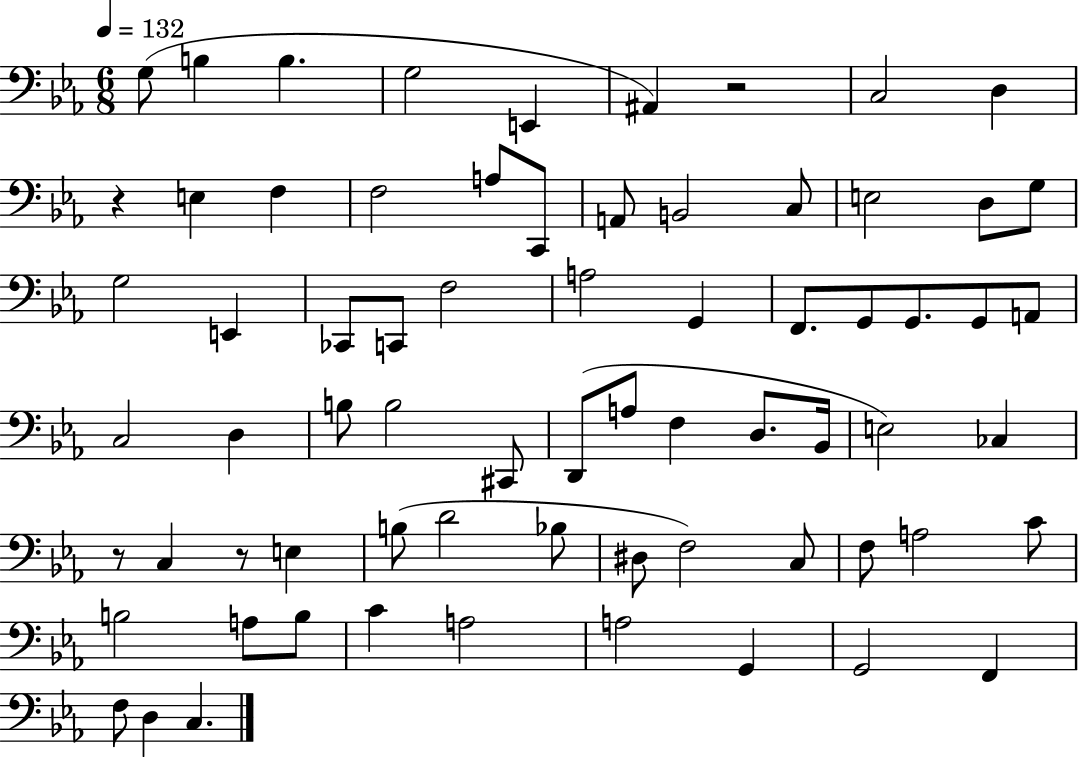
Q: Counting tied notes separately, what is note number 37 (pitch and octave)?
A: D2